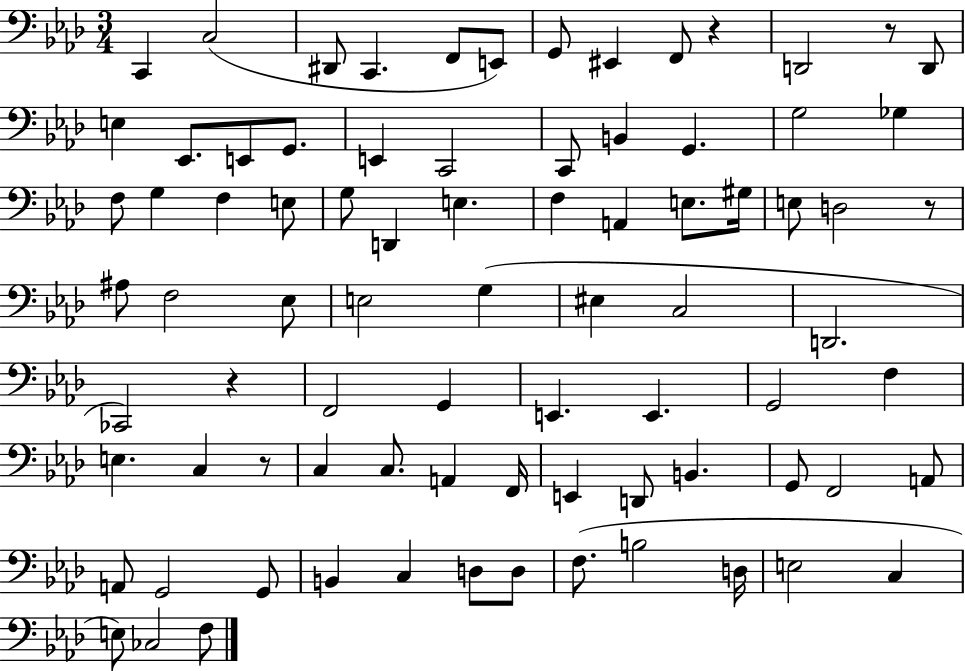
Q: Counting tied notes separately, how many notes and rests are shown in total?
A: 82